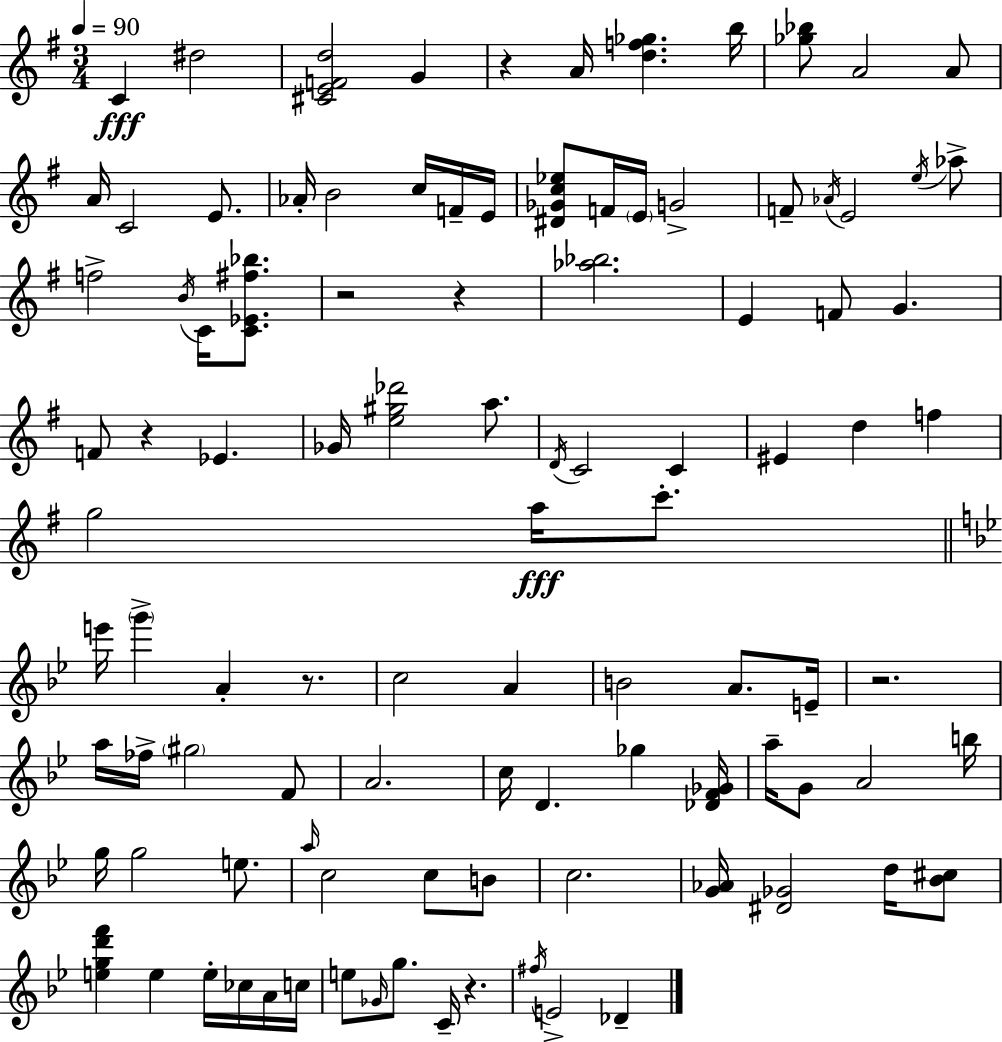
{
  \clef treble
  \numericTimeSignature
  \time 3/4
  \key e \minor
  \tempo 4 = 90
  c'4\fff dis''2 | <cis' e' f' d''>2 g'4 | r4 a'16 <d'' f'' ges''>4. b''16 | <ges'' bes''>8 a'2 a'8 | \break a'16 c'2 e'8. | aes'16-. b'2 c''16 f'16-- e'16 | <dis' ges' c'' ees''>8 f'16 \parenthesize e'16 g'2-> | f'8-- \acciaccatura { aes'16 } e'2 \acciaccatura { e''16 } aes''8-> | \break f''2-> \acciaccatura { b'16 } c'16 <c' ees' fis'' bes''>8. | r2 r4 | <aes'' bes''>2. | e'4 f'8 g'4. | \break f'8 r4 ees'4. | ges'16 <e'' gis'' des'''>2 a''8. | \acciaccatura { d'16 } c'2 c'4 | eis'4 d''4 f''4 | \break g''2 a''16\fff c'''8.-. | \bar "||" \break \key bes \major e'''16 \parenthesize g'''4-> a'4-. r8. | c''2 a'4 | b'2 a'8. e'16-- | r2. | \break a''16 fes''16-> \parenthesize gis''2 f'8 | a'2. | c''16 d'4. ges''4 <des' f' ges'>16 | a''16-- g'8 a'2 b''16 | \break g''16 g''2 e''8. | \grace { a''16 } c''2 c''8 b'8 | c''2. | <g' aes'>16 <dis' ges'>2 d''16 <bes' cis''>8 | \break <e'' g'' d''' f'''>4 e''4 e''16-. ces''16 a'16 c''16 | e''8 \grace { ges'16 } g''8. c'16-- r4. | \acciaccatura { fis''16 } e'2-> des'4-- | \bar "|."
}